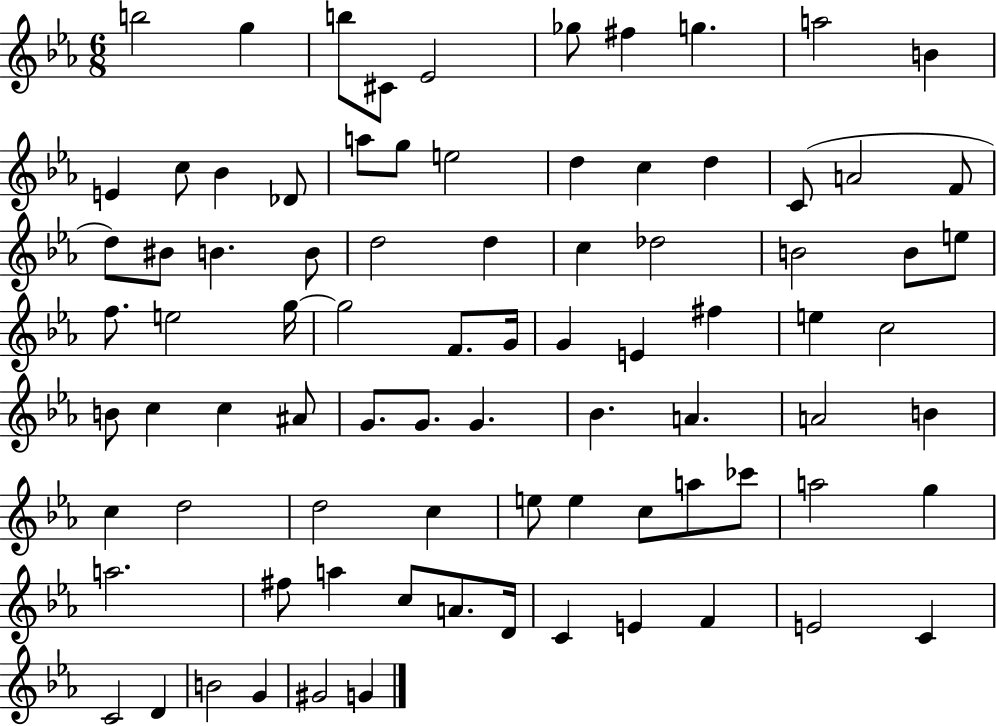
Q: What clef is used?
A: treble